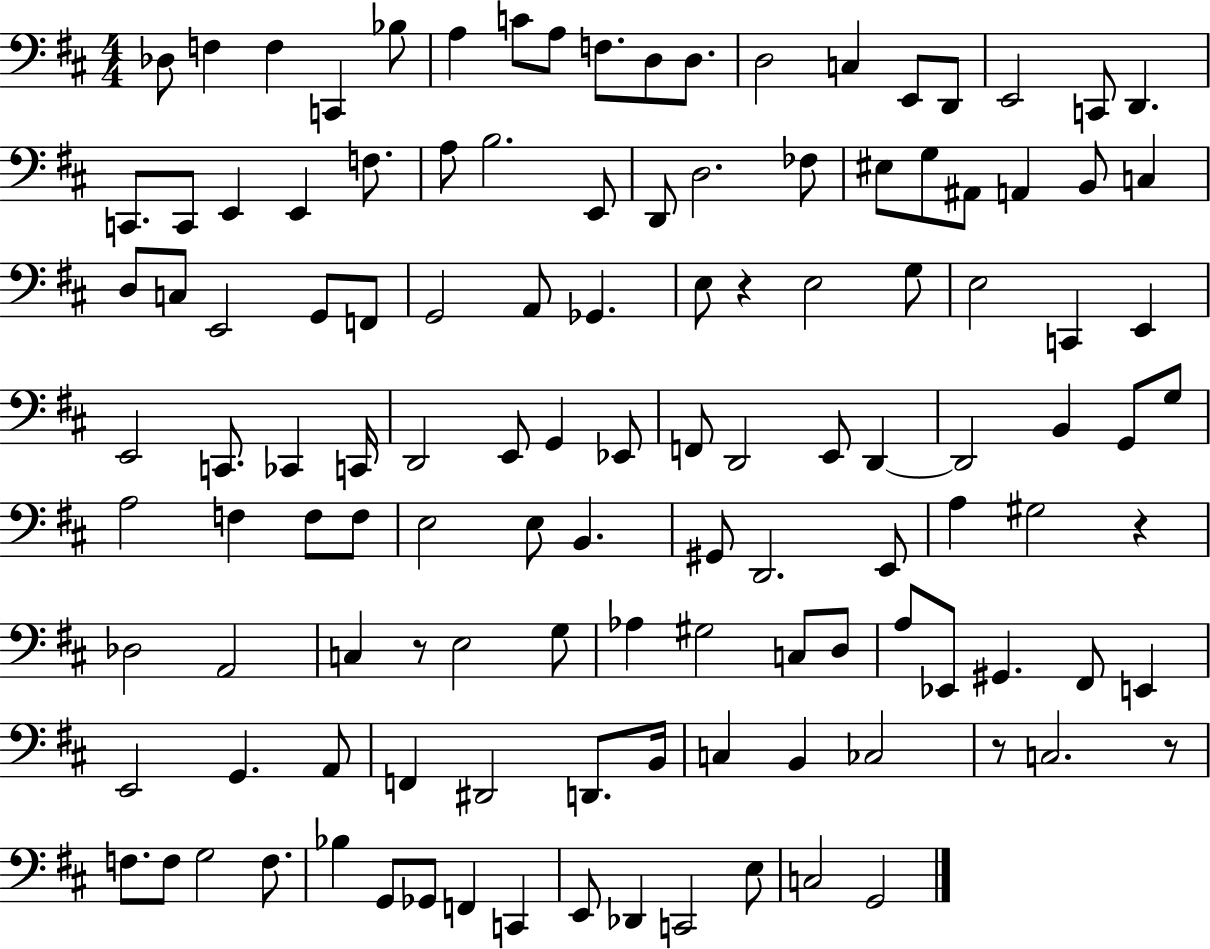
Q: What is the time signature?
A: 4/4